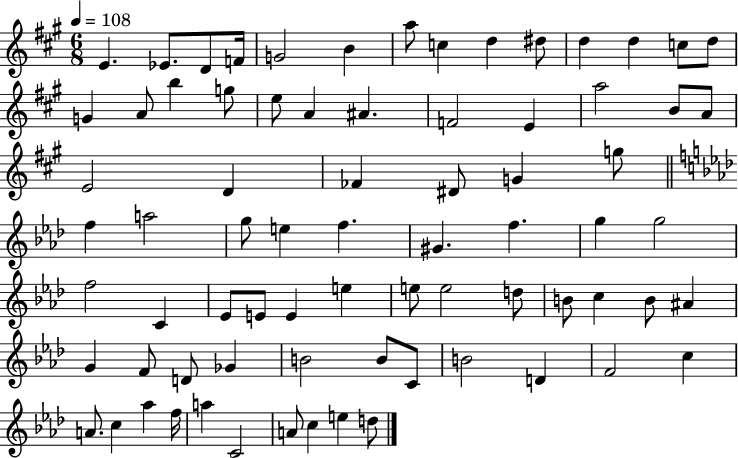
X:1
T:
M:6/8
L:1/8
Q:1/4=108
K:A
E3 _E3/2 D =F/2 | =G4 B2 | a =c2 d2 ^d | d2 d2 =c d |
=G2 A b2 =g | e A2 ^A3 | =F4 E2 | a4 B A |
E4 D2 | _F2 ^D =G2 =g ||
K:Ab
f2 =a4 | g =e2 f3 | ^G3 f3 | g2 g4 |
f4 C2 | E =E =E2 =e2 | =e =e4 =d | =B c2 =B ^A2 |
G2 F =D _G2 | =B4 =B C | =B4 =D2 | F4 c2 |
=A3/2 c2 _a2 f/2 | =a2 C4 | =A c2 =e2 =d |]